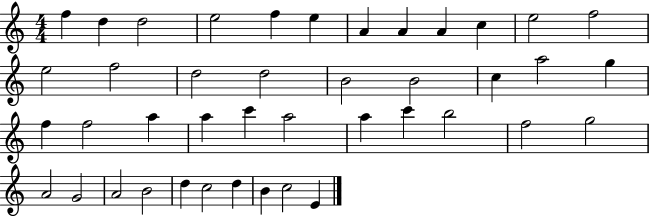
{
  \clef treble
  \numericTimeSignature
  \time 4/4
  \key c \major
  f''4 d''4 d''2 | e''2 f''4 e''4 | a'4 a'4 a'4 c''4 | e''2 f''2 | \break e''2 f''2 | d''2 d''2 | b'2 b'2 | c''4 a''2 g''4 | \break f''4 f''2 a''4 | a''4 c'''4 a''2 | a''4 c'''4 b''2 | f''2 g''2 | \break a'2 g'2 | a'2 b'2 | d''4 c''2 d''4 | b'4 c''2 e'4 | \break \bar "|."
}